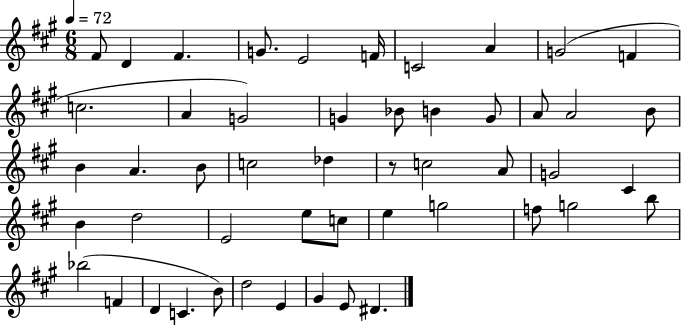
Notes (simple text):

F#4/e D4/q F#4/q. G4/e. E4/h F4/s C4/h A4/q G4/h F4/q C5/h. A4/q G4/h G4/q Bb4/e B4/q G4/e A4/e A4/h B4/e B4/q A4/q. B4/e C5/h Db5/q R/e C5/h A4/e G4/h C#4/q B4/q D5/h E4/h E5/e C5/e E5/q G5/h F5/e G5/h B5/e Bb5/h F4/q D4/q C4/q. B4/e D5/h E4/q G#4/q E4/e D#4/q.